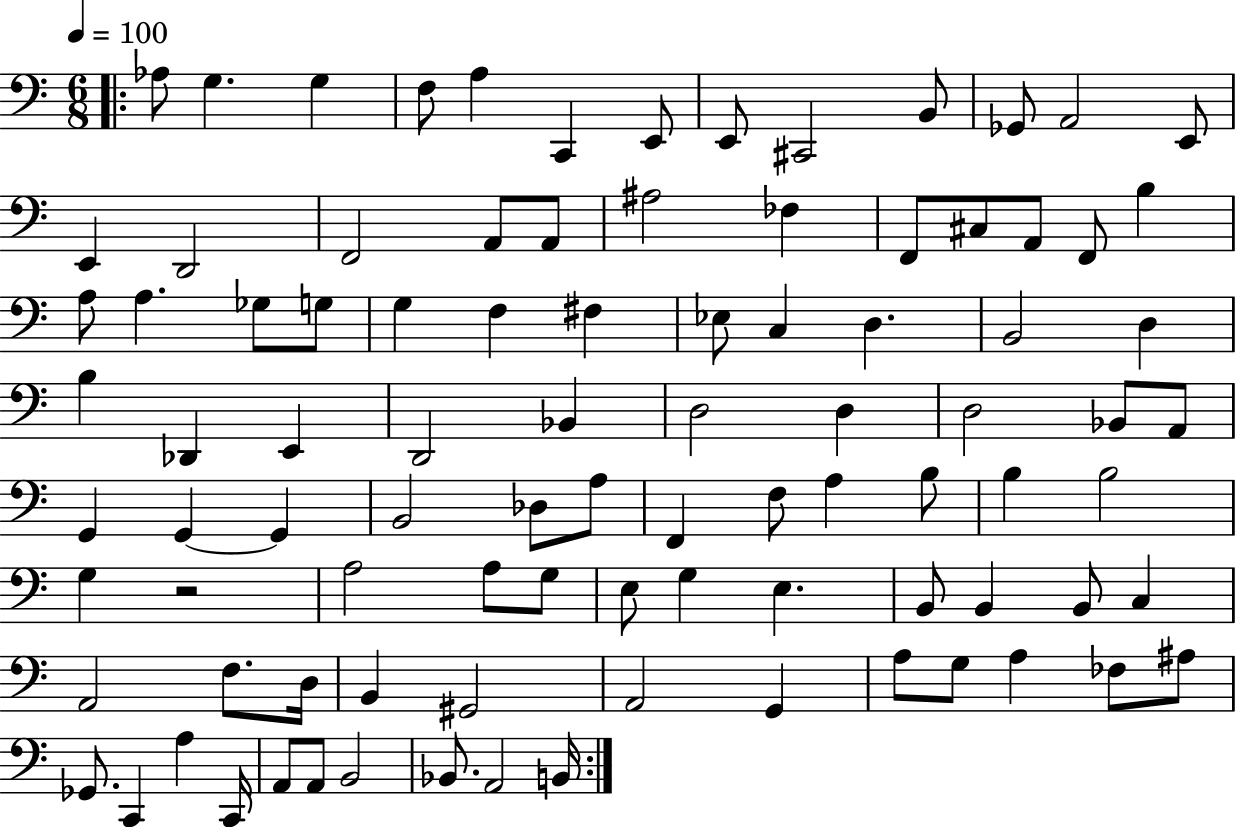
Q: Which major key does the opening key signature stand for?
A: C major